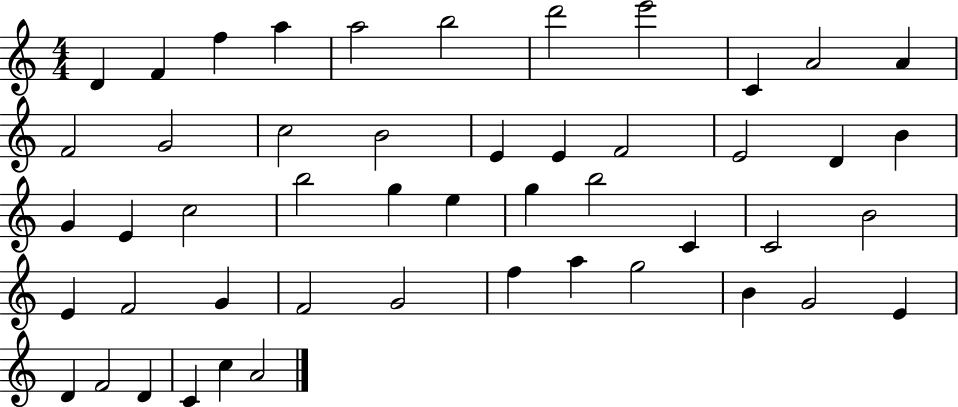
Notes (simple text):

D4/q F4/q F5/q A5/q A5/h B5/h D6/h E6/h C4/q A4/h A4/q F4/h G4/h C5/h B4/h E4/q E4/q F4/h E4/h D4/q B4/q G4/q E4/q C5/h B5/h G5/q E5/q G5/q B5/h C4/q C4/h B4/h E4/q F4/h G4/q F4/h G4/h F5/q A5/q G5/h B4/q G4/h E4/q D4/q F4/h D4/q C4/q C5/q A4/h